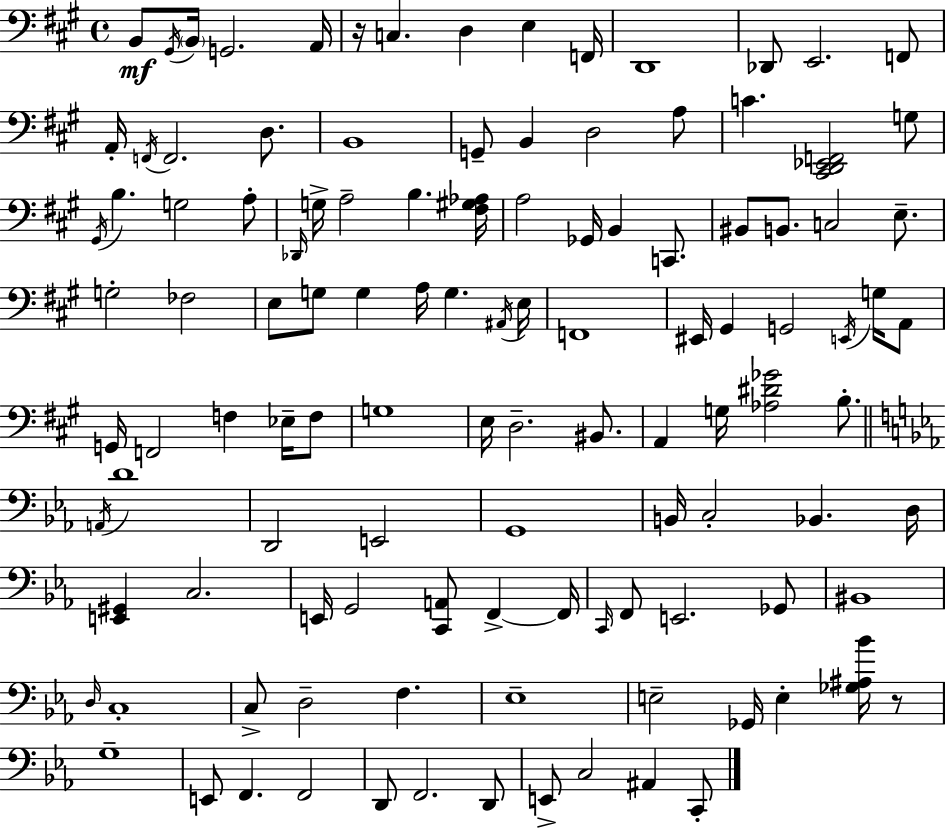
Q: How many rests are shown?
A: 2